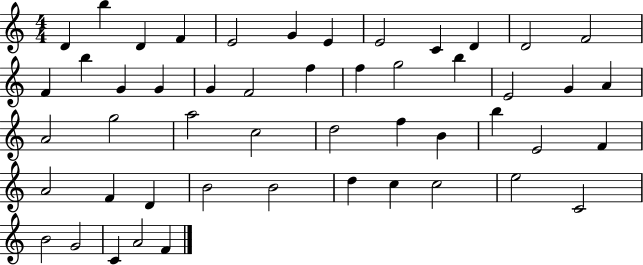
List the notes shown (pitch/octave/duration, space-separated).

D4/q B5/q D4/q F4/q E4/h G4/q E4/q E4/h C4/q D4/q D4/h F4/h F4/q B5/q G4/q G4/q G4/q F4/h F5/q F5/q G5/h B5/q E4/h G4/q A4/q A4/h G5/h A5/h C5/h D5/h F5/q B4/q B5/q E4/h F4/q A4/h F4/q D4/q B4/h B4/h D5/q C5/q C5/h E5/h C4/h B4/h G4/h C4/q A4/h F4/q